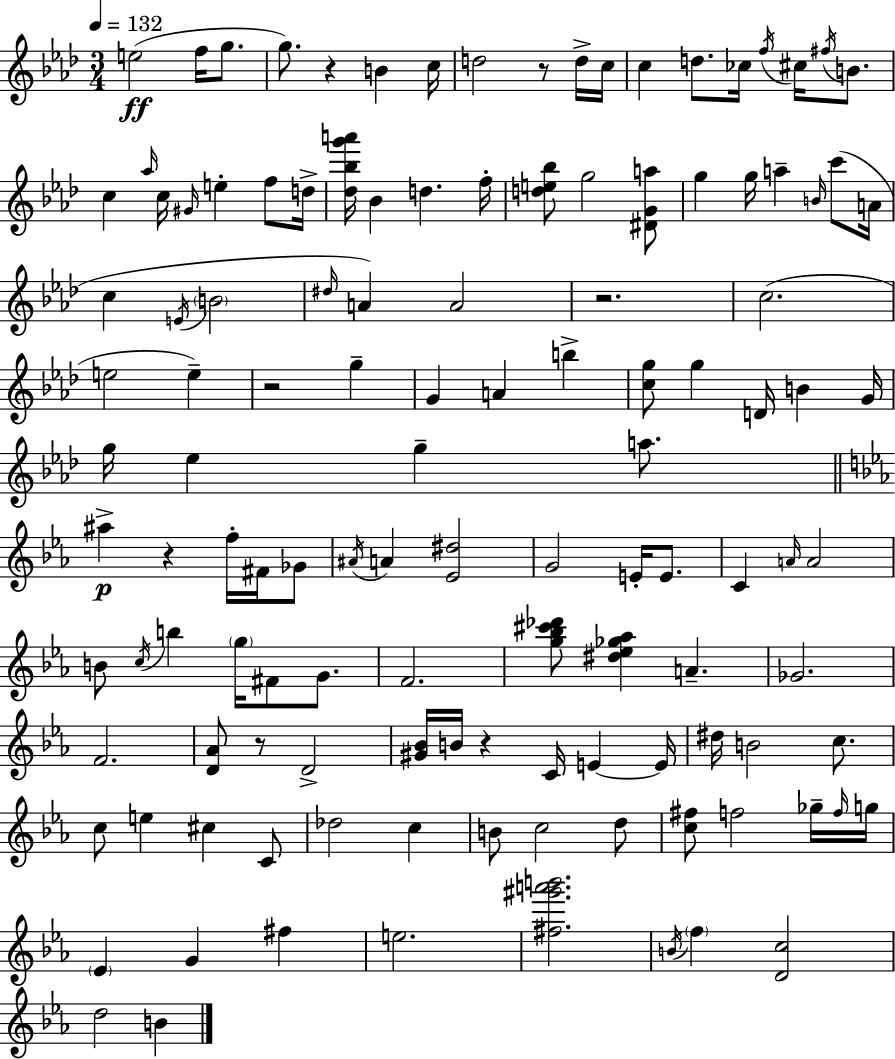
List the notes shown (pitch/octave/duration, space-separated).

E5/h F5/s G5/e. G5/e. R/q B4/q C5/s D5/h R/e D5/s C5/s C5/q D5/e. Cb5/s {F5/s} C#5/s {F#5/s} B4/e. C5/q {Ab5/s} C5/s {G#4/s} E5/q F5/e D5/s [Db5,Bb5,G6,A6]/s Bb4/q D5/q. F5/s [D5,E5,Bb5]/e G5/h [D#4,G4,A5]/e G5/q G5/s A5/q {B4/s} C6/e A4/s C5/q {E4/s} B4/h {D#5/s} A4/q A4/h R/h. C5/h. E5/h E5/q R/h G5/q G4/q A4/q B5/q [C5,G5]/e G5/q D4/s B4/q G4/s G5/s Eb5/q G5/q A5/e. A#5/q R/q F5/s F#4/s Gb4/e {A#4/s} A4/q [Eb4,D#5]/h G4/h E4/s E4/e. C4/q {A4/s} A4/h B4/e {C5/s} B5/q G5/s F#4/e G4/e. F4/h. [G5,Bb5,C#6,Db6]/e [D#5,Eb5,Gb5,Ab5]/q A4/q. Gb4/h. F4/h. [D4,Ab4]/e R/e D4/h [G#4,Bb4]/s B4/s R/q C4/s E4/q E4/s D#5/s B4/h C5/e. C5/e E5/q C#5/q C4/e Db5/h C5/q B4/e C5/h D5/e [C5,F#5]/e F5/h Gb5/s {F5/s} G5/s Eb4/q G4/q F#5/q E5/h. [F#5,G#6,A6,B6]/h. {B4/s} F5/q [D4,C5]/h D5/h B4/q